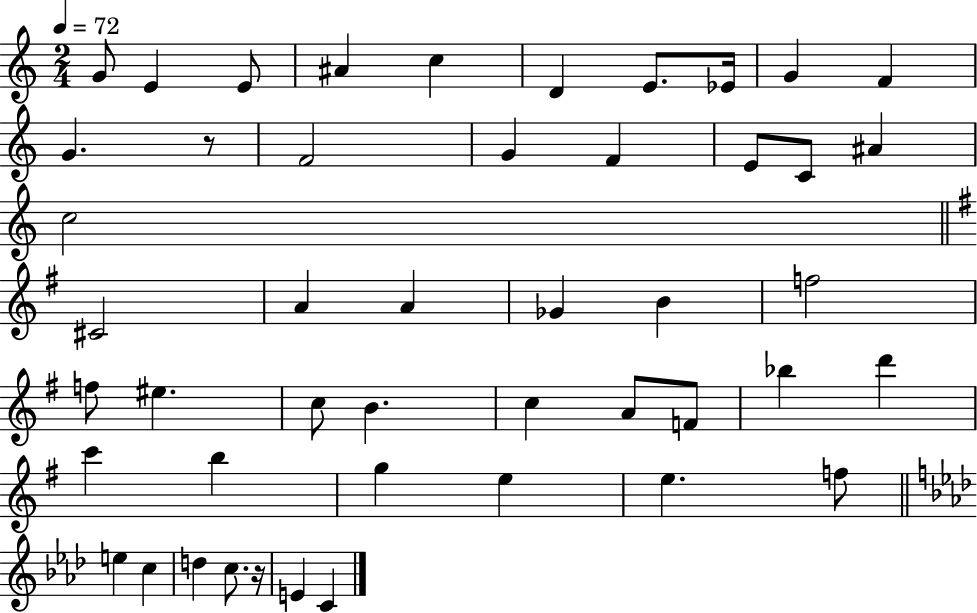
G4/e E4/q E4/e A#4/q C5/q D4/q E4/e. Eb4/s G4/q F4/q G4/q. R/e F4/h G4/q F4/q E4/e C4/e A#4/q C5/h C#4/h A4/q A4/q Gb4/q B4/q F5/h F5/e E#5/q. C5/e B4/q. C5/q A4/e F4/e Bb5/q D6/q C6/q B5/q G5/q E5/q E5/q. F5/e E5/q C5/q D5/q C5/e. R/s E4/q C4/q